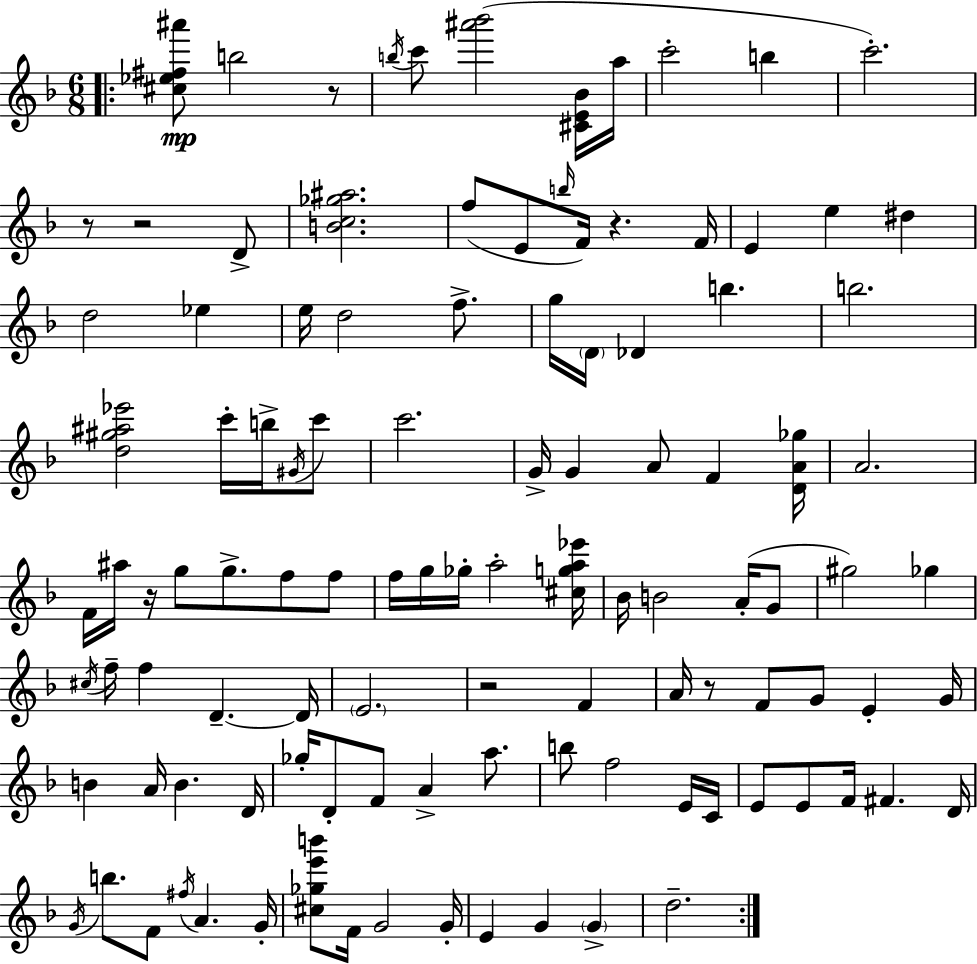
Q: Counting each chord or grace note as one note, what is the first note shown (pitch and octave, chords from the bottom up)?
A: [C#5,Eb5,F#5,A#6]